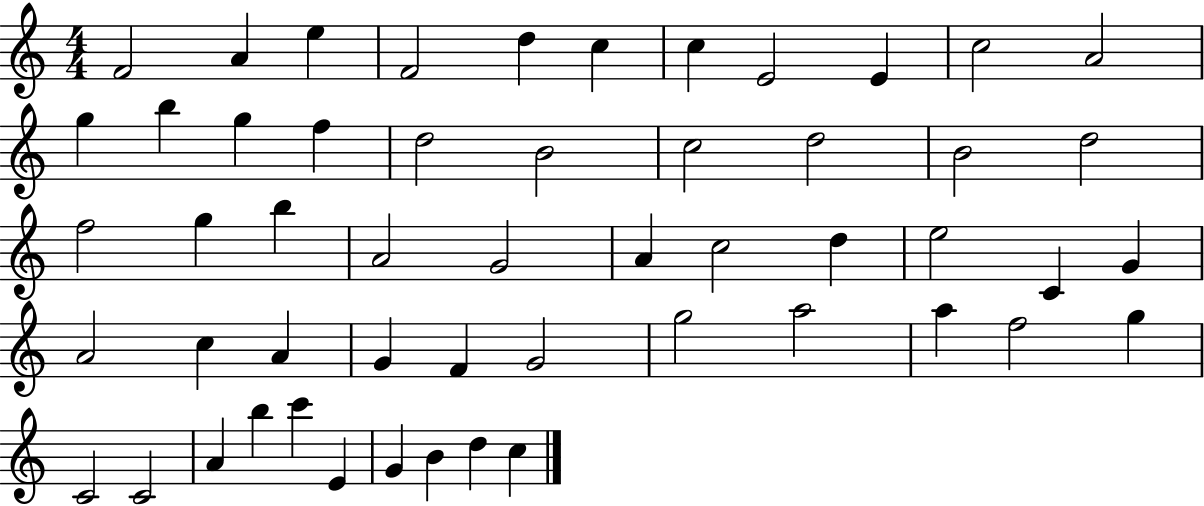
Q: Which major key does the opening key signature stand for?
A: C major